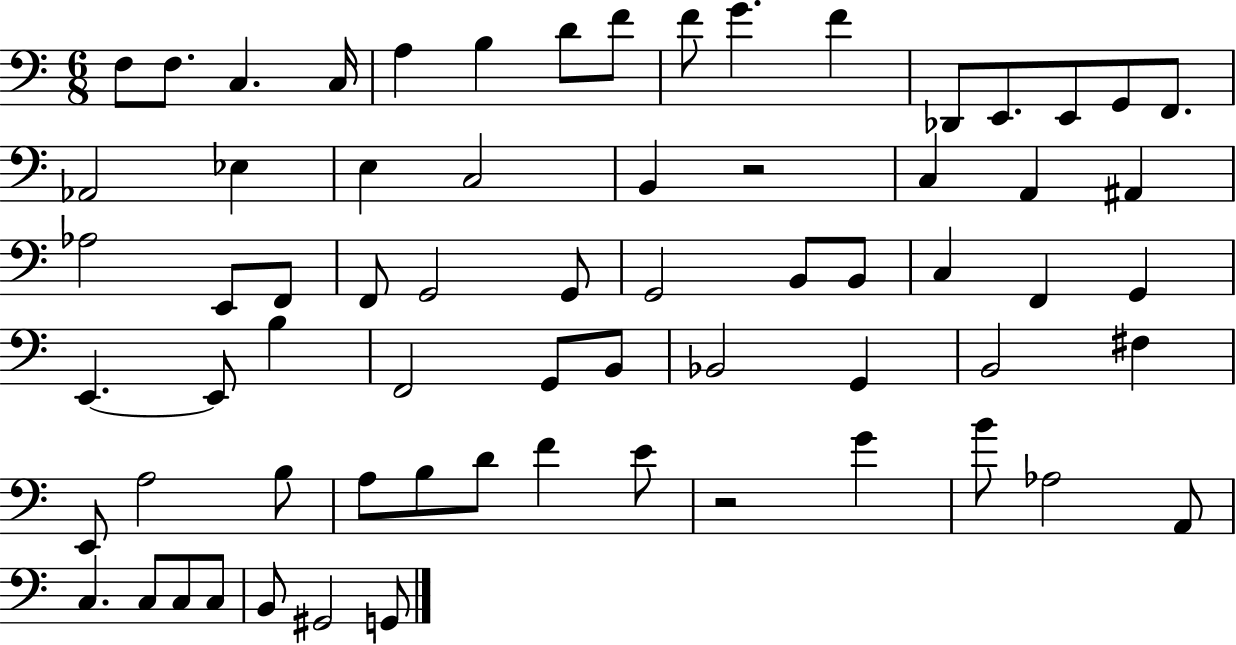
F3/e F3/e. C3/q. C3/s A3/q B3/q D4/e F4/e F4/e G4/q. F4/q Db2/e E2/e. E2/e G2/e F2/e. Ab2/h Eb3/q E3/q C3/h B2/q R/h C3/q A2/q A#2/q Ab3/h E2/e F2/e F2/e G2/h G2/e G2/h B2/e B2/e C3/q F2/q G2/q E2/q. E2/e B3/q F2/h G2/e B2/e Bb2/h G2/q B2/h F#3/q E2/e A3/h B3/e A3/e B3/e D4/e F4/q E4/e R/h G4/q B4/e Ab3/h A2/e C3/q. C3/e C3/e C3/e B2/e G#2/h G2/e